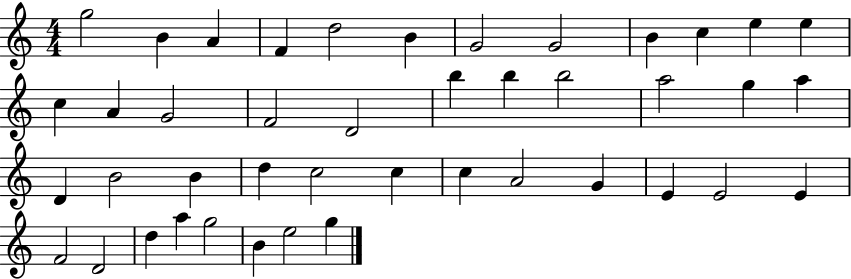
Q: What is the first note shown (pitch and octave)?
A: G5